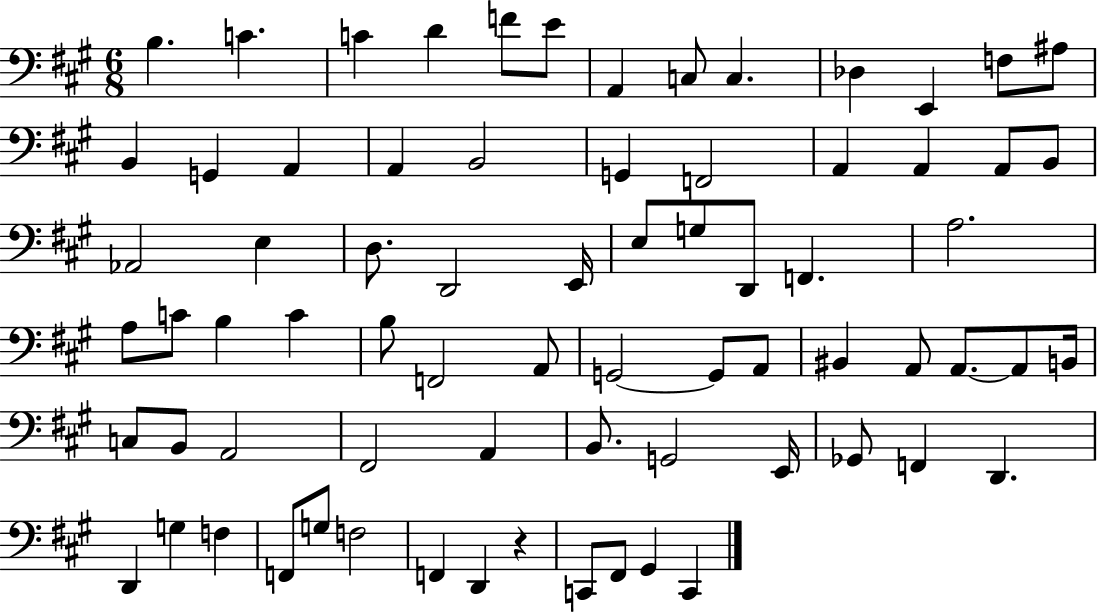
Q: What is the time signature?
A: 6/8